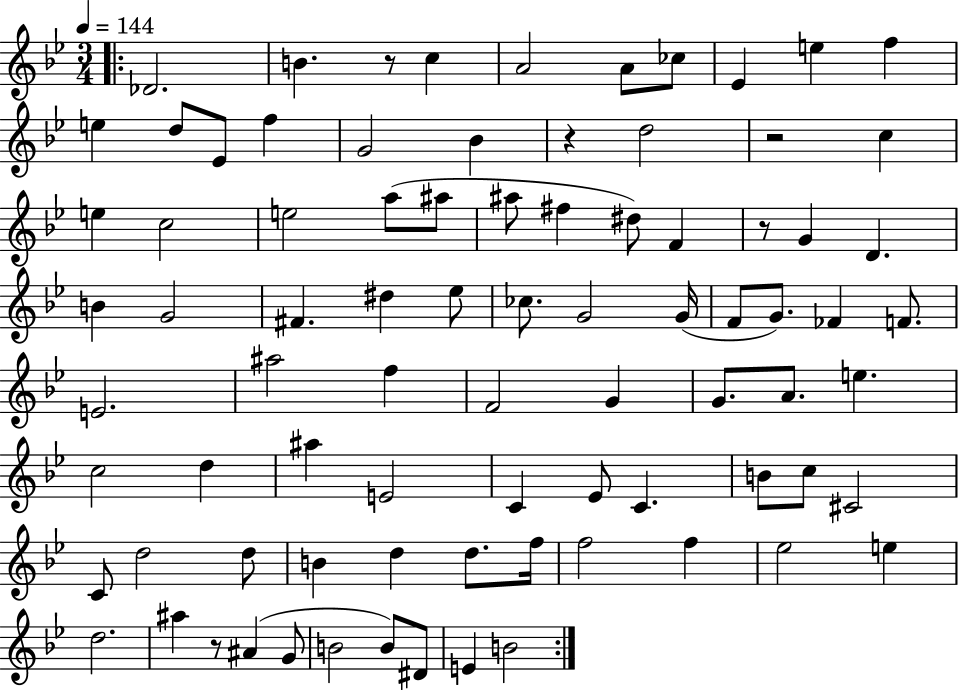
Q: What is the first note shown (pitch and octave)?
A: Db4